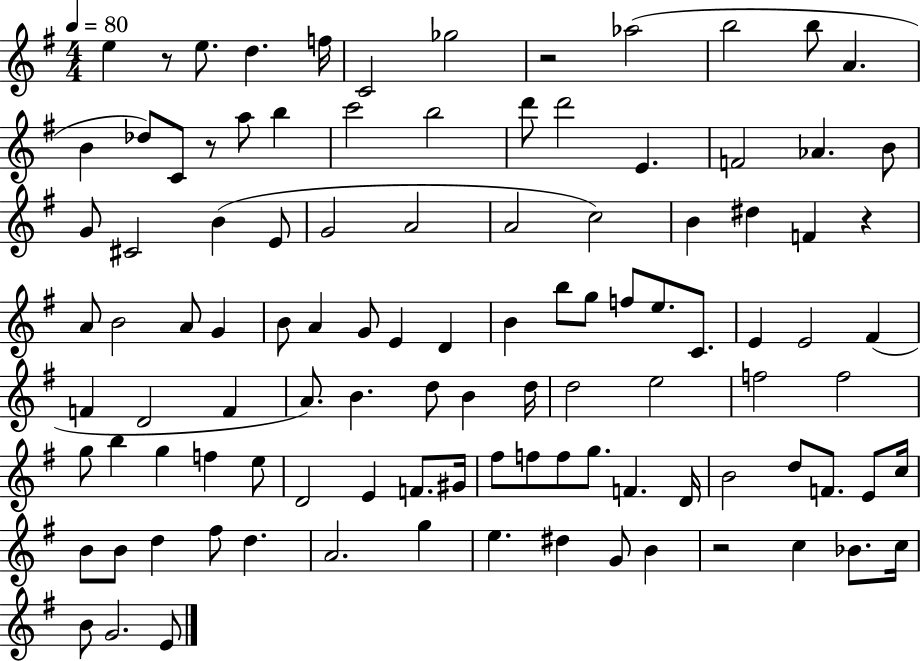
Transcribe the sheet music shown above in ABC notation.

X:1
T:
M:4/4
L:1/8
Q:1/4=80
K:G
e2 z e3/2 d3 =f/2 | C4 _g4 | z4 (_a4 | b4 b A3 |
B2 _d) C z a b2 | c'4 b4 | d' d'4 E3 | =F4 _A3 B |
G ^C4 (B2 E | G4 A4 | A4 c4) | B2 ^d2 =F2 z2 |
A B4 A G2 | B A2 G E2 D2 | B2 b g =f e3/2 C3/2 | E2 E4 (F2 |
=F2 D4 =F2 | A3/2) B3 d B2 d/2 | d4 e4 | =f4 =f4 |
g b2 g2 =f2 e | D4 E2 =F3/2 ^G/2 | f =f =f g3/2 =F3 D/2 | B4 d =F3/2 E c/2 |
B B d2 f d3 | A6 g2 | e3 ^d2 G B2 | z4 c2 _B3/2 c/2 |
B G6 E |]